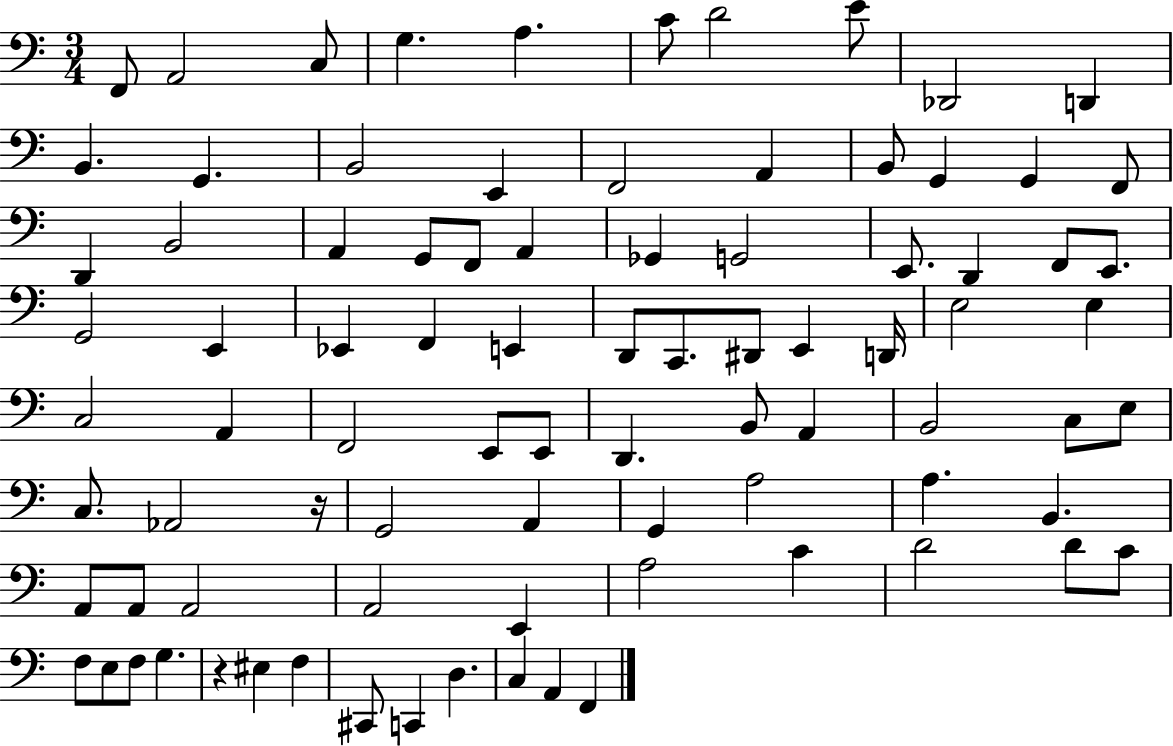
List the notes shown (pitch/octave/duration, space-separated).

F2/e A2/h C3/e G3/q. A3/q. C4/e D4/h E4/e Db2/h D2/q B2/q. G2/q. B2/h E2/q F2/h A2/q B2/e G2/q G2/q F2/e D2/q B2/h A2/q G2/e F2/e A2/q Gb2/q G2/h E2/e. D2/q F2/e E2/e. G2/h E2/q Eb2/q F2/q E2/q D2/e C2/e. D#2/e E2/q D2/s E3/h E3/q C3/h A2/q F2/h E2/e E2/e D2/q. B2/e A2/q B2/h C3/e E3/e C3/e. Ab2/h R/s G2/h A2/q G2/q A3/h A3/q. B2/q. A2/e A2/e A2/h A2/h E2/q A3/h C4/q D4/h D4/e C4/e F3/e E3/e F3/e G3/q. R/q E#3/q F3/q C#2/e C2/q D3/q. C3/q A2/q F2/q